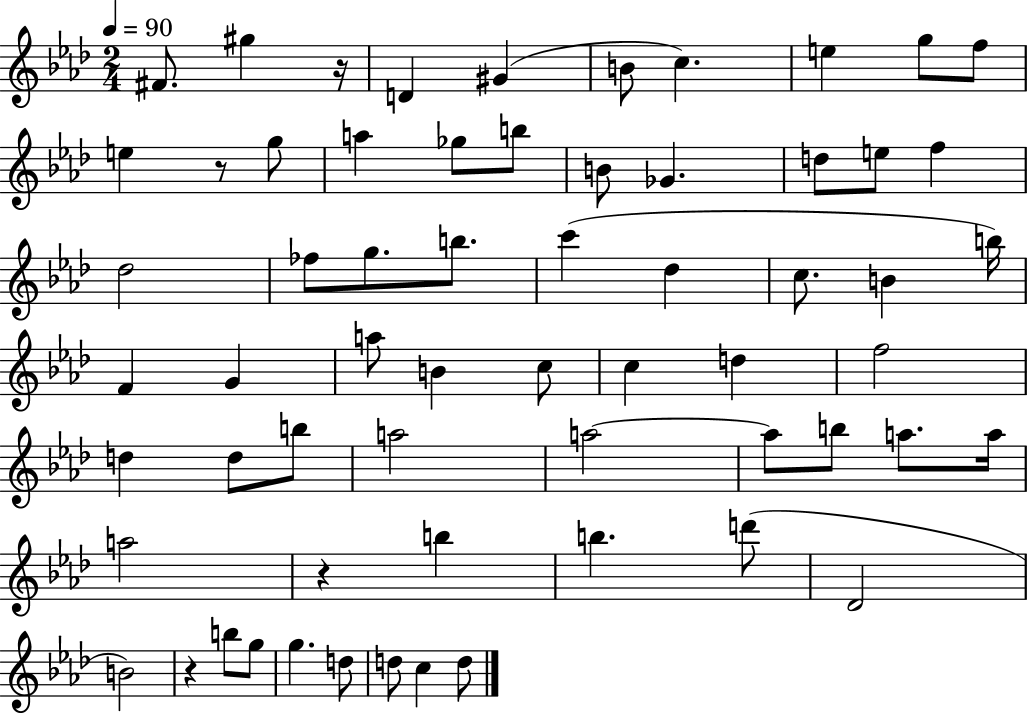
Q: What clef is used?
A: treble